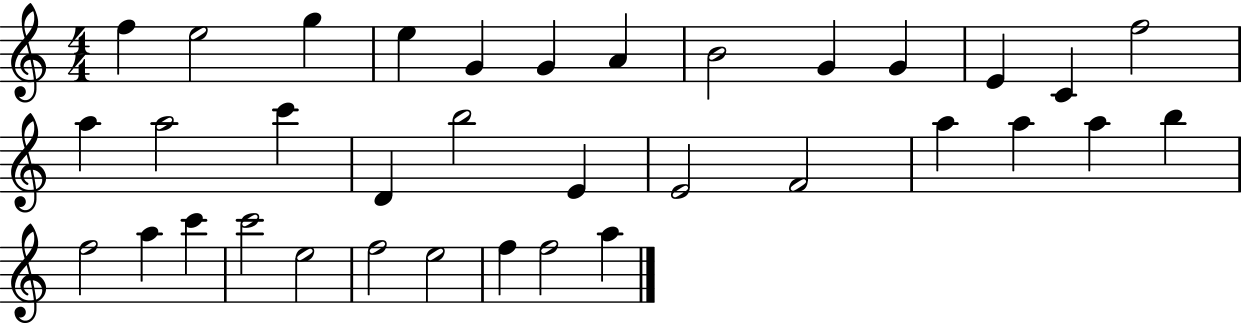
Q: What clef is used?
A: treble